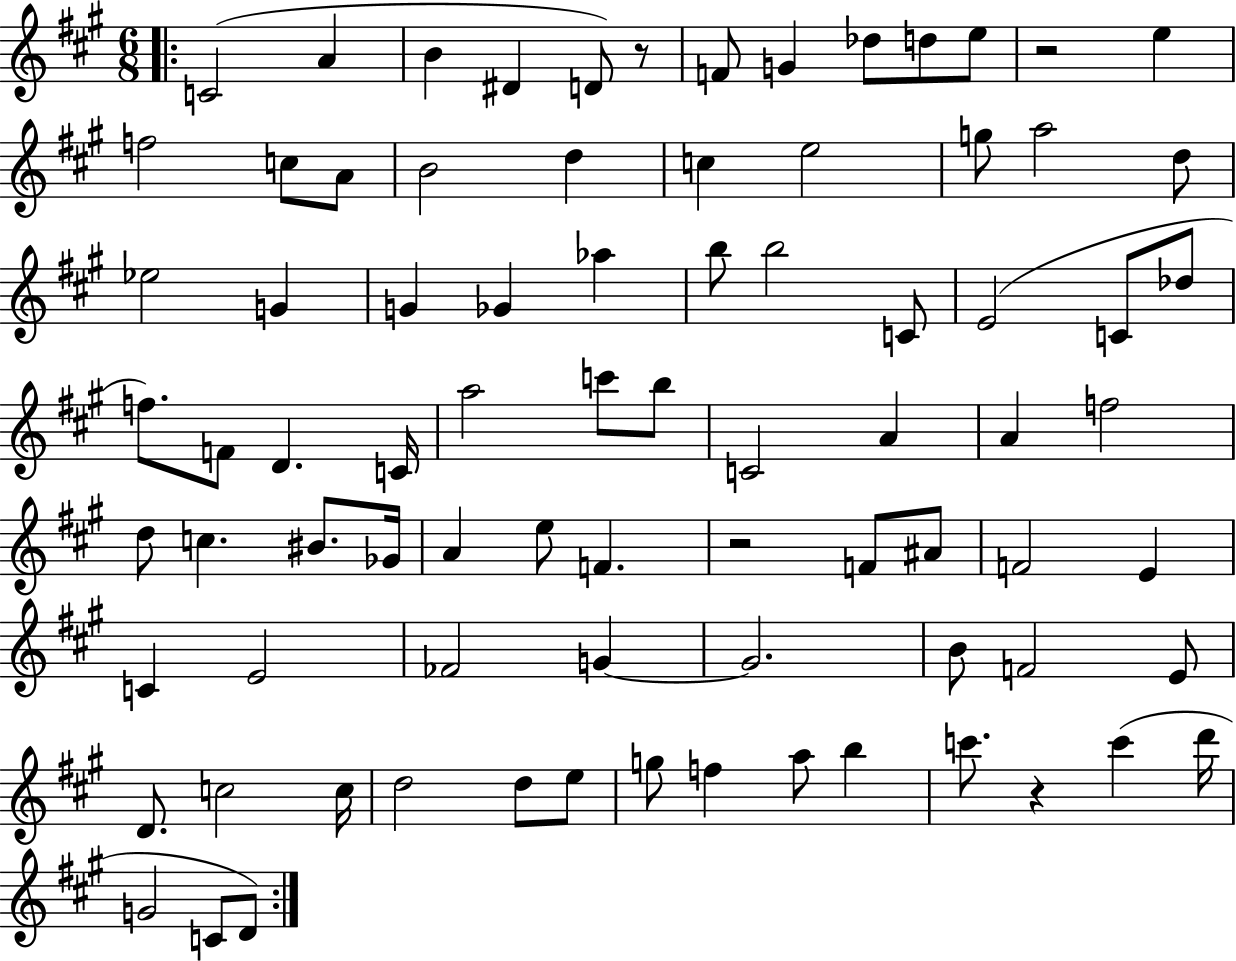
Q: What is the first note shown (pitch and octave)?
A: C4